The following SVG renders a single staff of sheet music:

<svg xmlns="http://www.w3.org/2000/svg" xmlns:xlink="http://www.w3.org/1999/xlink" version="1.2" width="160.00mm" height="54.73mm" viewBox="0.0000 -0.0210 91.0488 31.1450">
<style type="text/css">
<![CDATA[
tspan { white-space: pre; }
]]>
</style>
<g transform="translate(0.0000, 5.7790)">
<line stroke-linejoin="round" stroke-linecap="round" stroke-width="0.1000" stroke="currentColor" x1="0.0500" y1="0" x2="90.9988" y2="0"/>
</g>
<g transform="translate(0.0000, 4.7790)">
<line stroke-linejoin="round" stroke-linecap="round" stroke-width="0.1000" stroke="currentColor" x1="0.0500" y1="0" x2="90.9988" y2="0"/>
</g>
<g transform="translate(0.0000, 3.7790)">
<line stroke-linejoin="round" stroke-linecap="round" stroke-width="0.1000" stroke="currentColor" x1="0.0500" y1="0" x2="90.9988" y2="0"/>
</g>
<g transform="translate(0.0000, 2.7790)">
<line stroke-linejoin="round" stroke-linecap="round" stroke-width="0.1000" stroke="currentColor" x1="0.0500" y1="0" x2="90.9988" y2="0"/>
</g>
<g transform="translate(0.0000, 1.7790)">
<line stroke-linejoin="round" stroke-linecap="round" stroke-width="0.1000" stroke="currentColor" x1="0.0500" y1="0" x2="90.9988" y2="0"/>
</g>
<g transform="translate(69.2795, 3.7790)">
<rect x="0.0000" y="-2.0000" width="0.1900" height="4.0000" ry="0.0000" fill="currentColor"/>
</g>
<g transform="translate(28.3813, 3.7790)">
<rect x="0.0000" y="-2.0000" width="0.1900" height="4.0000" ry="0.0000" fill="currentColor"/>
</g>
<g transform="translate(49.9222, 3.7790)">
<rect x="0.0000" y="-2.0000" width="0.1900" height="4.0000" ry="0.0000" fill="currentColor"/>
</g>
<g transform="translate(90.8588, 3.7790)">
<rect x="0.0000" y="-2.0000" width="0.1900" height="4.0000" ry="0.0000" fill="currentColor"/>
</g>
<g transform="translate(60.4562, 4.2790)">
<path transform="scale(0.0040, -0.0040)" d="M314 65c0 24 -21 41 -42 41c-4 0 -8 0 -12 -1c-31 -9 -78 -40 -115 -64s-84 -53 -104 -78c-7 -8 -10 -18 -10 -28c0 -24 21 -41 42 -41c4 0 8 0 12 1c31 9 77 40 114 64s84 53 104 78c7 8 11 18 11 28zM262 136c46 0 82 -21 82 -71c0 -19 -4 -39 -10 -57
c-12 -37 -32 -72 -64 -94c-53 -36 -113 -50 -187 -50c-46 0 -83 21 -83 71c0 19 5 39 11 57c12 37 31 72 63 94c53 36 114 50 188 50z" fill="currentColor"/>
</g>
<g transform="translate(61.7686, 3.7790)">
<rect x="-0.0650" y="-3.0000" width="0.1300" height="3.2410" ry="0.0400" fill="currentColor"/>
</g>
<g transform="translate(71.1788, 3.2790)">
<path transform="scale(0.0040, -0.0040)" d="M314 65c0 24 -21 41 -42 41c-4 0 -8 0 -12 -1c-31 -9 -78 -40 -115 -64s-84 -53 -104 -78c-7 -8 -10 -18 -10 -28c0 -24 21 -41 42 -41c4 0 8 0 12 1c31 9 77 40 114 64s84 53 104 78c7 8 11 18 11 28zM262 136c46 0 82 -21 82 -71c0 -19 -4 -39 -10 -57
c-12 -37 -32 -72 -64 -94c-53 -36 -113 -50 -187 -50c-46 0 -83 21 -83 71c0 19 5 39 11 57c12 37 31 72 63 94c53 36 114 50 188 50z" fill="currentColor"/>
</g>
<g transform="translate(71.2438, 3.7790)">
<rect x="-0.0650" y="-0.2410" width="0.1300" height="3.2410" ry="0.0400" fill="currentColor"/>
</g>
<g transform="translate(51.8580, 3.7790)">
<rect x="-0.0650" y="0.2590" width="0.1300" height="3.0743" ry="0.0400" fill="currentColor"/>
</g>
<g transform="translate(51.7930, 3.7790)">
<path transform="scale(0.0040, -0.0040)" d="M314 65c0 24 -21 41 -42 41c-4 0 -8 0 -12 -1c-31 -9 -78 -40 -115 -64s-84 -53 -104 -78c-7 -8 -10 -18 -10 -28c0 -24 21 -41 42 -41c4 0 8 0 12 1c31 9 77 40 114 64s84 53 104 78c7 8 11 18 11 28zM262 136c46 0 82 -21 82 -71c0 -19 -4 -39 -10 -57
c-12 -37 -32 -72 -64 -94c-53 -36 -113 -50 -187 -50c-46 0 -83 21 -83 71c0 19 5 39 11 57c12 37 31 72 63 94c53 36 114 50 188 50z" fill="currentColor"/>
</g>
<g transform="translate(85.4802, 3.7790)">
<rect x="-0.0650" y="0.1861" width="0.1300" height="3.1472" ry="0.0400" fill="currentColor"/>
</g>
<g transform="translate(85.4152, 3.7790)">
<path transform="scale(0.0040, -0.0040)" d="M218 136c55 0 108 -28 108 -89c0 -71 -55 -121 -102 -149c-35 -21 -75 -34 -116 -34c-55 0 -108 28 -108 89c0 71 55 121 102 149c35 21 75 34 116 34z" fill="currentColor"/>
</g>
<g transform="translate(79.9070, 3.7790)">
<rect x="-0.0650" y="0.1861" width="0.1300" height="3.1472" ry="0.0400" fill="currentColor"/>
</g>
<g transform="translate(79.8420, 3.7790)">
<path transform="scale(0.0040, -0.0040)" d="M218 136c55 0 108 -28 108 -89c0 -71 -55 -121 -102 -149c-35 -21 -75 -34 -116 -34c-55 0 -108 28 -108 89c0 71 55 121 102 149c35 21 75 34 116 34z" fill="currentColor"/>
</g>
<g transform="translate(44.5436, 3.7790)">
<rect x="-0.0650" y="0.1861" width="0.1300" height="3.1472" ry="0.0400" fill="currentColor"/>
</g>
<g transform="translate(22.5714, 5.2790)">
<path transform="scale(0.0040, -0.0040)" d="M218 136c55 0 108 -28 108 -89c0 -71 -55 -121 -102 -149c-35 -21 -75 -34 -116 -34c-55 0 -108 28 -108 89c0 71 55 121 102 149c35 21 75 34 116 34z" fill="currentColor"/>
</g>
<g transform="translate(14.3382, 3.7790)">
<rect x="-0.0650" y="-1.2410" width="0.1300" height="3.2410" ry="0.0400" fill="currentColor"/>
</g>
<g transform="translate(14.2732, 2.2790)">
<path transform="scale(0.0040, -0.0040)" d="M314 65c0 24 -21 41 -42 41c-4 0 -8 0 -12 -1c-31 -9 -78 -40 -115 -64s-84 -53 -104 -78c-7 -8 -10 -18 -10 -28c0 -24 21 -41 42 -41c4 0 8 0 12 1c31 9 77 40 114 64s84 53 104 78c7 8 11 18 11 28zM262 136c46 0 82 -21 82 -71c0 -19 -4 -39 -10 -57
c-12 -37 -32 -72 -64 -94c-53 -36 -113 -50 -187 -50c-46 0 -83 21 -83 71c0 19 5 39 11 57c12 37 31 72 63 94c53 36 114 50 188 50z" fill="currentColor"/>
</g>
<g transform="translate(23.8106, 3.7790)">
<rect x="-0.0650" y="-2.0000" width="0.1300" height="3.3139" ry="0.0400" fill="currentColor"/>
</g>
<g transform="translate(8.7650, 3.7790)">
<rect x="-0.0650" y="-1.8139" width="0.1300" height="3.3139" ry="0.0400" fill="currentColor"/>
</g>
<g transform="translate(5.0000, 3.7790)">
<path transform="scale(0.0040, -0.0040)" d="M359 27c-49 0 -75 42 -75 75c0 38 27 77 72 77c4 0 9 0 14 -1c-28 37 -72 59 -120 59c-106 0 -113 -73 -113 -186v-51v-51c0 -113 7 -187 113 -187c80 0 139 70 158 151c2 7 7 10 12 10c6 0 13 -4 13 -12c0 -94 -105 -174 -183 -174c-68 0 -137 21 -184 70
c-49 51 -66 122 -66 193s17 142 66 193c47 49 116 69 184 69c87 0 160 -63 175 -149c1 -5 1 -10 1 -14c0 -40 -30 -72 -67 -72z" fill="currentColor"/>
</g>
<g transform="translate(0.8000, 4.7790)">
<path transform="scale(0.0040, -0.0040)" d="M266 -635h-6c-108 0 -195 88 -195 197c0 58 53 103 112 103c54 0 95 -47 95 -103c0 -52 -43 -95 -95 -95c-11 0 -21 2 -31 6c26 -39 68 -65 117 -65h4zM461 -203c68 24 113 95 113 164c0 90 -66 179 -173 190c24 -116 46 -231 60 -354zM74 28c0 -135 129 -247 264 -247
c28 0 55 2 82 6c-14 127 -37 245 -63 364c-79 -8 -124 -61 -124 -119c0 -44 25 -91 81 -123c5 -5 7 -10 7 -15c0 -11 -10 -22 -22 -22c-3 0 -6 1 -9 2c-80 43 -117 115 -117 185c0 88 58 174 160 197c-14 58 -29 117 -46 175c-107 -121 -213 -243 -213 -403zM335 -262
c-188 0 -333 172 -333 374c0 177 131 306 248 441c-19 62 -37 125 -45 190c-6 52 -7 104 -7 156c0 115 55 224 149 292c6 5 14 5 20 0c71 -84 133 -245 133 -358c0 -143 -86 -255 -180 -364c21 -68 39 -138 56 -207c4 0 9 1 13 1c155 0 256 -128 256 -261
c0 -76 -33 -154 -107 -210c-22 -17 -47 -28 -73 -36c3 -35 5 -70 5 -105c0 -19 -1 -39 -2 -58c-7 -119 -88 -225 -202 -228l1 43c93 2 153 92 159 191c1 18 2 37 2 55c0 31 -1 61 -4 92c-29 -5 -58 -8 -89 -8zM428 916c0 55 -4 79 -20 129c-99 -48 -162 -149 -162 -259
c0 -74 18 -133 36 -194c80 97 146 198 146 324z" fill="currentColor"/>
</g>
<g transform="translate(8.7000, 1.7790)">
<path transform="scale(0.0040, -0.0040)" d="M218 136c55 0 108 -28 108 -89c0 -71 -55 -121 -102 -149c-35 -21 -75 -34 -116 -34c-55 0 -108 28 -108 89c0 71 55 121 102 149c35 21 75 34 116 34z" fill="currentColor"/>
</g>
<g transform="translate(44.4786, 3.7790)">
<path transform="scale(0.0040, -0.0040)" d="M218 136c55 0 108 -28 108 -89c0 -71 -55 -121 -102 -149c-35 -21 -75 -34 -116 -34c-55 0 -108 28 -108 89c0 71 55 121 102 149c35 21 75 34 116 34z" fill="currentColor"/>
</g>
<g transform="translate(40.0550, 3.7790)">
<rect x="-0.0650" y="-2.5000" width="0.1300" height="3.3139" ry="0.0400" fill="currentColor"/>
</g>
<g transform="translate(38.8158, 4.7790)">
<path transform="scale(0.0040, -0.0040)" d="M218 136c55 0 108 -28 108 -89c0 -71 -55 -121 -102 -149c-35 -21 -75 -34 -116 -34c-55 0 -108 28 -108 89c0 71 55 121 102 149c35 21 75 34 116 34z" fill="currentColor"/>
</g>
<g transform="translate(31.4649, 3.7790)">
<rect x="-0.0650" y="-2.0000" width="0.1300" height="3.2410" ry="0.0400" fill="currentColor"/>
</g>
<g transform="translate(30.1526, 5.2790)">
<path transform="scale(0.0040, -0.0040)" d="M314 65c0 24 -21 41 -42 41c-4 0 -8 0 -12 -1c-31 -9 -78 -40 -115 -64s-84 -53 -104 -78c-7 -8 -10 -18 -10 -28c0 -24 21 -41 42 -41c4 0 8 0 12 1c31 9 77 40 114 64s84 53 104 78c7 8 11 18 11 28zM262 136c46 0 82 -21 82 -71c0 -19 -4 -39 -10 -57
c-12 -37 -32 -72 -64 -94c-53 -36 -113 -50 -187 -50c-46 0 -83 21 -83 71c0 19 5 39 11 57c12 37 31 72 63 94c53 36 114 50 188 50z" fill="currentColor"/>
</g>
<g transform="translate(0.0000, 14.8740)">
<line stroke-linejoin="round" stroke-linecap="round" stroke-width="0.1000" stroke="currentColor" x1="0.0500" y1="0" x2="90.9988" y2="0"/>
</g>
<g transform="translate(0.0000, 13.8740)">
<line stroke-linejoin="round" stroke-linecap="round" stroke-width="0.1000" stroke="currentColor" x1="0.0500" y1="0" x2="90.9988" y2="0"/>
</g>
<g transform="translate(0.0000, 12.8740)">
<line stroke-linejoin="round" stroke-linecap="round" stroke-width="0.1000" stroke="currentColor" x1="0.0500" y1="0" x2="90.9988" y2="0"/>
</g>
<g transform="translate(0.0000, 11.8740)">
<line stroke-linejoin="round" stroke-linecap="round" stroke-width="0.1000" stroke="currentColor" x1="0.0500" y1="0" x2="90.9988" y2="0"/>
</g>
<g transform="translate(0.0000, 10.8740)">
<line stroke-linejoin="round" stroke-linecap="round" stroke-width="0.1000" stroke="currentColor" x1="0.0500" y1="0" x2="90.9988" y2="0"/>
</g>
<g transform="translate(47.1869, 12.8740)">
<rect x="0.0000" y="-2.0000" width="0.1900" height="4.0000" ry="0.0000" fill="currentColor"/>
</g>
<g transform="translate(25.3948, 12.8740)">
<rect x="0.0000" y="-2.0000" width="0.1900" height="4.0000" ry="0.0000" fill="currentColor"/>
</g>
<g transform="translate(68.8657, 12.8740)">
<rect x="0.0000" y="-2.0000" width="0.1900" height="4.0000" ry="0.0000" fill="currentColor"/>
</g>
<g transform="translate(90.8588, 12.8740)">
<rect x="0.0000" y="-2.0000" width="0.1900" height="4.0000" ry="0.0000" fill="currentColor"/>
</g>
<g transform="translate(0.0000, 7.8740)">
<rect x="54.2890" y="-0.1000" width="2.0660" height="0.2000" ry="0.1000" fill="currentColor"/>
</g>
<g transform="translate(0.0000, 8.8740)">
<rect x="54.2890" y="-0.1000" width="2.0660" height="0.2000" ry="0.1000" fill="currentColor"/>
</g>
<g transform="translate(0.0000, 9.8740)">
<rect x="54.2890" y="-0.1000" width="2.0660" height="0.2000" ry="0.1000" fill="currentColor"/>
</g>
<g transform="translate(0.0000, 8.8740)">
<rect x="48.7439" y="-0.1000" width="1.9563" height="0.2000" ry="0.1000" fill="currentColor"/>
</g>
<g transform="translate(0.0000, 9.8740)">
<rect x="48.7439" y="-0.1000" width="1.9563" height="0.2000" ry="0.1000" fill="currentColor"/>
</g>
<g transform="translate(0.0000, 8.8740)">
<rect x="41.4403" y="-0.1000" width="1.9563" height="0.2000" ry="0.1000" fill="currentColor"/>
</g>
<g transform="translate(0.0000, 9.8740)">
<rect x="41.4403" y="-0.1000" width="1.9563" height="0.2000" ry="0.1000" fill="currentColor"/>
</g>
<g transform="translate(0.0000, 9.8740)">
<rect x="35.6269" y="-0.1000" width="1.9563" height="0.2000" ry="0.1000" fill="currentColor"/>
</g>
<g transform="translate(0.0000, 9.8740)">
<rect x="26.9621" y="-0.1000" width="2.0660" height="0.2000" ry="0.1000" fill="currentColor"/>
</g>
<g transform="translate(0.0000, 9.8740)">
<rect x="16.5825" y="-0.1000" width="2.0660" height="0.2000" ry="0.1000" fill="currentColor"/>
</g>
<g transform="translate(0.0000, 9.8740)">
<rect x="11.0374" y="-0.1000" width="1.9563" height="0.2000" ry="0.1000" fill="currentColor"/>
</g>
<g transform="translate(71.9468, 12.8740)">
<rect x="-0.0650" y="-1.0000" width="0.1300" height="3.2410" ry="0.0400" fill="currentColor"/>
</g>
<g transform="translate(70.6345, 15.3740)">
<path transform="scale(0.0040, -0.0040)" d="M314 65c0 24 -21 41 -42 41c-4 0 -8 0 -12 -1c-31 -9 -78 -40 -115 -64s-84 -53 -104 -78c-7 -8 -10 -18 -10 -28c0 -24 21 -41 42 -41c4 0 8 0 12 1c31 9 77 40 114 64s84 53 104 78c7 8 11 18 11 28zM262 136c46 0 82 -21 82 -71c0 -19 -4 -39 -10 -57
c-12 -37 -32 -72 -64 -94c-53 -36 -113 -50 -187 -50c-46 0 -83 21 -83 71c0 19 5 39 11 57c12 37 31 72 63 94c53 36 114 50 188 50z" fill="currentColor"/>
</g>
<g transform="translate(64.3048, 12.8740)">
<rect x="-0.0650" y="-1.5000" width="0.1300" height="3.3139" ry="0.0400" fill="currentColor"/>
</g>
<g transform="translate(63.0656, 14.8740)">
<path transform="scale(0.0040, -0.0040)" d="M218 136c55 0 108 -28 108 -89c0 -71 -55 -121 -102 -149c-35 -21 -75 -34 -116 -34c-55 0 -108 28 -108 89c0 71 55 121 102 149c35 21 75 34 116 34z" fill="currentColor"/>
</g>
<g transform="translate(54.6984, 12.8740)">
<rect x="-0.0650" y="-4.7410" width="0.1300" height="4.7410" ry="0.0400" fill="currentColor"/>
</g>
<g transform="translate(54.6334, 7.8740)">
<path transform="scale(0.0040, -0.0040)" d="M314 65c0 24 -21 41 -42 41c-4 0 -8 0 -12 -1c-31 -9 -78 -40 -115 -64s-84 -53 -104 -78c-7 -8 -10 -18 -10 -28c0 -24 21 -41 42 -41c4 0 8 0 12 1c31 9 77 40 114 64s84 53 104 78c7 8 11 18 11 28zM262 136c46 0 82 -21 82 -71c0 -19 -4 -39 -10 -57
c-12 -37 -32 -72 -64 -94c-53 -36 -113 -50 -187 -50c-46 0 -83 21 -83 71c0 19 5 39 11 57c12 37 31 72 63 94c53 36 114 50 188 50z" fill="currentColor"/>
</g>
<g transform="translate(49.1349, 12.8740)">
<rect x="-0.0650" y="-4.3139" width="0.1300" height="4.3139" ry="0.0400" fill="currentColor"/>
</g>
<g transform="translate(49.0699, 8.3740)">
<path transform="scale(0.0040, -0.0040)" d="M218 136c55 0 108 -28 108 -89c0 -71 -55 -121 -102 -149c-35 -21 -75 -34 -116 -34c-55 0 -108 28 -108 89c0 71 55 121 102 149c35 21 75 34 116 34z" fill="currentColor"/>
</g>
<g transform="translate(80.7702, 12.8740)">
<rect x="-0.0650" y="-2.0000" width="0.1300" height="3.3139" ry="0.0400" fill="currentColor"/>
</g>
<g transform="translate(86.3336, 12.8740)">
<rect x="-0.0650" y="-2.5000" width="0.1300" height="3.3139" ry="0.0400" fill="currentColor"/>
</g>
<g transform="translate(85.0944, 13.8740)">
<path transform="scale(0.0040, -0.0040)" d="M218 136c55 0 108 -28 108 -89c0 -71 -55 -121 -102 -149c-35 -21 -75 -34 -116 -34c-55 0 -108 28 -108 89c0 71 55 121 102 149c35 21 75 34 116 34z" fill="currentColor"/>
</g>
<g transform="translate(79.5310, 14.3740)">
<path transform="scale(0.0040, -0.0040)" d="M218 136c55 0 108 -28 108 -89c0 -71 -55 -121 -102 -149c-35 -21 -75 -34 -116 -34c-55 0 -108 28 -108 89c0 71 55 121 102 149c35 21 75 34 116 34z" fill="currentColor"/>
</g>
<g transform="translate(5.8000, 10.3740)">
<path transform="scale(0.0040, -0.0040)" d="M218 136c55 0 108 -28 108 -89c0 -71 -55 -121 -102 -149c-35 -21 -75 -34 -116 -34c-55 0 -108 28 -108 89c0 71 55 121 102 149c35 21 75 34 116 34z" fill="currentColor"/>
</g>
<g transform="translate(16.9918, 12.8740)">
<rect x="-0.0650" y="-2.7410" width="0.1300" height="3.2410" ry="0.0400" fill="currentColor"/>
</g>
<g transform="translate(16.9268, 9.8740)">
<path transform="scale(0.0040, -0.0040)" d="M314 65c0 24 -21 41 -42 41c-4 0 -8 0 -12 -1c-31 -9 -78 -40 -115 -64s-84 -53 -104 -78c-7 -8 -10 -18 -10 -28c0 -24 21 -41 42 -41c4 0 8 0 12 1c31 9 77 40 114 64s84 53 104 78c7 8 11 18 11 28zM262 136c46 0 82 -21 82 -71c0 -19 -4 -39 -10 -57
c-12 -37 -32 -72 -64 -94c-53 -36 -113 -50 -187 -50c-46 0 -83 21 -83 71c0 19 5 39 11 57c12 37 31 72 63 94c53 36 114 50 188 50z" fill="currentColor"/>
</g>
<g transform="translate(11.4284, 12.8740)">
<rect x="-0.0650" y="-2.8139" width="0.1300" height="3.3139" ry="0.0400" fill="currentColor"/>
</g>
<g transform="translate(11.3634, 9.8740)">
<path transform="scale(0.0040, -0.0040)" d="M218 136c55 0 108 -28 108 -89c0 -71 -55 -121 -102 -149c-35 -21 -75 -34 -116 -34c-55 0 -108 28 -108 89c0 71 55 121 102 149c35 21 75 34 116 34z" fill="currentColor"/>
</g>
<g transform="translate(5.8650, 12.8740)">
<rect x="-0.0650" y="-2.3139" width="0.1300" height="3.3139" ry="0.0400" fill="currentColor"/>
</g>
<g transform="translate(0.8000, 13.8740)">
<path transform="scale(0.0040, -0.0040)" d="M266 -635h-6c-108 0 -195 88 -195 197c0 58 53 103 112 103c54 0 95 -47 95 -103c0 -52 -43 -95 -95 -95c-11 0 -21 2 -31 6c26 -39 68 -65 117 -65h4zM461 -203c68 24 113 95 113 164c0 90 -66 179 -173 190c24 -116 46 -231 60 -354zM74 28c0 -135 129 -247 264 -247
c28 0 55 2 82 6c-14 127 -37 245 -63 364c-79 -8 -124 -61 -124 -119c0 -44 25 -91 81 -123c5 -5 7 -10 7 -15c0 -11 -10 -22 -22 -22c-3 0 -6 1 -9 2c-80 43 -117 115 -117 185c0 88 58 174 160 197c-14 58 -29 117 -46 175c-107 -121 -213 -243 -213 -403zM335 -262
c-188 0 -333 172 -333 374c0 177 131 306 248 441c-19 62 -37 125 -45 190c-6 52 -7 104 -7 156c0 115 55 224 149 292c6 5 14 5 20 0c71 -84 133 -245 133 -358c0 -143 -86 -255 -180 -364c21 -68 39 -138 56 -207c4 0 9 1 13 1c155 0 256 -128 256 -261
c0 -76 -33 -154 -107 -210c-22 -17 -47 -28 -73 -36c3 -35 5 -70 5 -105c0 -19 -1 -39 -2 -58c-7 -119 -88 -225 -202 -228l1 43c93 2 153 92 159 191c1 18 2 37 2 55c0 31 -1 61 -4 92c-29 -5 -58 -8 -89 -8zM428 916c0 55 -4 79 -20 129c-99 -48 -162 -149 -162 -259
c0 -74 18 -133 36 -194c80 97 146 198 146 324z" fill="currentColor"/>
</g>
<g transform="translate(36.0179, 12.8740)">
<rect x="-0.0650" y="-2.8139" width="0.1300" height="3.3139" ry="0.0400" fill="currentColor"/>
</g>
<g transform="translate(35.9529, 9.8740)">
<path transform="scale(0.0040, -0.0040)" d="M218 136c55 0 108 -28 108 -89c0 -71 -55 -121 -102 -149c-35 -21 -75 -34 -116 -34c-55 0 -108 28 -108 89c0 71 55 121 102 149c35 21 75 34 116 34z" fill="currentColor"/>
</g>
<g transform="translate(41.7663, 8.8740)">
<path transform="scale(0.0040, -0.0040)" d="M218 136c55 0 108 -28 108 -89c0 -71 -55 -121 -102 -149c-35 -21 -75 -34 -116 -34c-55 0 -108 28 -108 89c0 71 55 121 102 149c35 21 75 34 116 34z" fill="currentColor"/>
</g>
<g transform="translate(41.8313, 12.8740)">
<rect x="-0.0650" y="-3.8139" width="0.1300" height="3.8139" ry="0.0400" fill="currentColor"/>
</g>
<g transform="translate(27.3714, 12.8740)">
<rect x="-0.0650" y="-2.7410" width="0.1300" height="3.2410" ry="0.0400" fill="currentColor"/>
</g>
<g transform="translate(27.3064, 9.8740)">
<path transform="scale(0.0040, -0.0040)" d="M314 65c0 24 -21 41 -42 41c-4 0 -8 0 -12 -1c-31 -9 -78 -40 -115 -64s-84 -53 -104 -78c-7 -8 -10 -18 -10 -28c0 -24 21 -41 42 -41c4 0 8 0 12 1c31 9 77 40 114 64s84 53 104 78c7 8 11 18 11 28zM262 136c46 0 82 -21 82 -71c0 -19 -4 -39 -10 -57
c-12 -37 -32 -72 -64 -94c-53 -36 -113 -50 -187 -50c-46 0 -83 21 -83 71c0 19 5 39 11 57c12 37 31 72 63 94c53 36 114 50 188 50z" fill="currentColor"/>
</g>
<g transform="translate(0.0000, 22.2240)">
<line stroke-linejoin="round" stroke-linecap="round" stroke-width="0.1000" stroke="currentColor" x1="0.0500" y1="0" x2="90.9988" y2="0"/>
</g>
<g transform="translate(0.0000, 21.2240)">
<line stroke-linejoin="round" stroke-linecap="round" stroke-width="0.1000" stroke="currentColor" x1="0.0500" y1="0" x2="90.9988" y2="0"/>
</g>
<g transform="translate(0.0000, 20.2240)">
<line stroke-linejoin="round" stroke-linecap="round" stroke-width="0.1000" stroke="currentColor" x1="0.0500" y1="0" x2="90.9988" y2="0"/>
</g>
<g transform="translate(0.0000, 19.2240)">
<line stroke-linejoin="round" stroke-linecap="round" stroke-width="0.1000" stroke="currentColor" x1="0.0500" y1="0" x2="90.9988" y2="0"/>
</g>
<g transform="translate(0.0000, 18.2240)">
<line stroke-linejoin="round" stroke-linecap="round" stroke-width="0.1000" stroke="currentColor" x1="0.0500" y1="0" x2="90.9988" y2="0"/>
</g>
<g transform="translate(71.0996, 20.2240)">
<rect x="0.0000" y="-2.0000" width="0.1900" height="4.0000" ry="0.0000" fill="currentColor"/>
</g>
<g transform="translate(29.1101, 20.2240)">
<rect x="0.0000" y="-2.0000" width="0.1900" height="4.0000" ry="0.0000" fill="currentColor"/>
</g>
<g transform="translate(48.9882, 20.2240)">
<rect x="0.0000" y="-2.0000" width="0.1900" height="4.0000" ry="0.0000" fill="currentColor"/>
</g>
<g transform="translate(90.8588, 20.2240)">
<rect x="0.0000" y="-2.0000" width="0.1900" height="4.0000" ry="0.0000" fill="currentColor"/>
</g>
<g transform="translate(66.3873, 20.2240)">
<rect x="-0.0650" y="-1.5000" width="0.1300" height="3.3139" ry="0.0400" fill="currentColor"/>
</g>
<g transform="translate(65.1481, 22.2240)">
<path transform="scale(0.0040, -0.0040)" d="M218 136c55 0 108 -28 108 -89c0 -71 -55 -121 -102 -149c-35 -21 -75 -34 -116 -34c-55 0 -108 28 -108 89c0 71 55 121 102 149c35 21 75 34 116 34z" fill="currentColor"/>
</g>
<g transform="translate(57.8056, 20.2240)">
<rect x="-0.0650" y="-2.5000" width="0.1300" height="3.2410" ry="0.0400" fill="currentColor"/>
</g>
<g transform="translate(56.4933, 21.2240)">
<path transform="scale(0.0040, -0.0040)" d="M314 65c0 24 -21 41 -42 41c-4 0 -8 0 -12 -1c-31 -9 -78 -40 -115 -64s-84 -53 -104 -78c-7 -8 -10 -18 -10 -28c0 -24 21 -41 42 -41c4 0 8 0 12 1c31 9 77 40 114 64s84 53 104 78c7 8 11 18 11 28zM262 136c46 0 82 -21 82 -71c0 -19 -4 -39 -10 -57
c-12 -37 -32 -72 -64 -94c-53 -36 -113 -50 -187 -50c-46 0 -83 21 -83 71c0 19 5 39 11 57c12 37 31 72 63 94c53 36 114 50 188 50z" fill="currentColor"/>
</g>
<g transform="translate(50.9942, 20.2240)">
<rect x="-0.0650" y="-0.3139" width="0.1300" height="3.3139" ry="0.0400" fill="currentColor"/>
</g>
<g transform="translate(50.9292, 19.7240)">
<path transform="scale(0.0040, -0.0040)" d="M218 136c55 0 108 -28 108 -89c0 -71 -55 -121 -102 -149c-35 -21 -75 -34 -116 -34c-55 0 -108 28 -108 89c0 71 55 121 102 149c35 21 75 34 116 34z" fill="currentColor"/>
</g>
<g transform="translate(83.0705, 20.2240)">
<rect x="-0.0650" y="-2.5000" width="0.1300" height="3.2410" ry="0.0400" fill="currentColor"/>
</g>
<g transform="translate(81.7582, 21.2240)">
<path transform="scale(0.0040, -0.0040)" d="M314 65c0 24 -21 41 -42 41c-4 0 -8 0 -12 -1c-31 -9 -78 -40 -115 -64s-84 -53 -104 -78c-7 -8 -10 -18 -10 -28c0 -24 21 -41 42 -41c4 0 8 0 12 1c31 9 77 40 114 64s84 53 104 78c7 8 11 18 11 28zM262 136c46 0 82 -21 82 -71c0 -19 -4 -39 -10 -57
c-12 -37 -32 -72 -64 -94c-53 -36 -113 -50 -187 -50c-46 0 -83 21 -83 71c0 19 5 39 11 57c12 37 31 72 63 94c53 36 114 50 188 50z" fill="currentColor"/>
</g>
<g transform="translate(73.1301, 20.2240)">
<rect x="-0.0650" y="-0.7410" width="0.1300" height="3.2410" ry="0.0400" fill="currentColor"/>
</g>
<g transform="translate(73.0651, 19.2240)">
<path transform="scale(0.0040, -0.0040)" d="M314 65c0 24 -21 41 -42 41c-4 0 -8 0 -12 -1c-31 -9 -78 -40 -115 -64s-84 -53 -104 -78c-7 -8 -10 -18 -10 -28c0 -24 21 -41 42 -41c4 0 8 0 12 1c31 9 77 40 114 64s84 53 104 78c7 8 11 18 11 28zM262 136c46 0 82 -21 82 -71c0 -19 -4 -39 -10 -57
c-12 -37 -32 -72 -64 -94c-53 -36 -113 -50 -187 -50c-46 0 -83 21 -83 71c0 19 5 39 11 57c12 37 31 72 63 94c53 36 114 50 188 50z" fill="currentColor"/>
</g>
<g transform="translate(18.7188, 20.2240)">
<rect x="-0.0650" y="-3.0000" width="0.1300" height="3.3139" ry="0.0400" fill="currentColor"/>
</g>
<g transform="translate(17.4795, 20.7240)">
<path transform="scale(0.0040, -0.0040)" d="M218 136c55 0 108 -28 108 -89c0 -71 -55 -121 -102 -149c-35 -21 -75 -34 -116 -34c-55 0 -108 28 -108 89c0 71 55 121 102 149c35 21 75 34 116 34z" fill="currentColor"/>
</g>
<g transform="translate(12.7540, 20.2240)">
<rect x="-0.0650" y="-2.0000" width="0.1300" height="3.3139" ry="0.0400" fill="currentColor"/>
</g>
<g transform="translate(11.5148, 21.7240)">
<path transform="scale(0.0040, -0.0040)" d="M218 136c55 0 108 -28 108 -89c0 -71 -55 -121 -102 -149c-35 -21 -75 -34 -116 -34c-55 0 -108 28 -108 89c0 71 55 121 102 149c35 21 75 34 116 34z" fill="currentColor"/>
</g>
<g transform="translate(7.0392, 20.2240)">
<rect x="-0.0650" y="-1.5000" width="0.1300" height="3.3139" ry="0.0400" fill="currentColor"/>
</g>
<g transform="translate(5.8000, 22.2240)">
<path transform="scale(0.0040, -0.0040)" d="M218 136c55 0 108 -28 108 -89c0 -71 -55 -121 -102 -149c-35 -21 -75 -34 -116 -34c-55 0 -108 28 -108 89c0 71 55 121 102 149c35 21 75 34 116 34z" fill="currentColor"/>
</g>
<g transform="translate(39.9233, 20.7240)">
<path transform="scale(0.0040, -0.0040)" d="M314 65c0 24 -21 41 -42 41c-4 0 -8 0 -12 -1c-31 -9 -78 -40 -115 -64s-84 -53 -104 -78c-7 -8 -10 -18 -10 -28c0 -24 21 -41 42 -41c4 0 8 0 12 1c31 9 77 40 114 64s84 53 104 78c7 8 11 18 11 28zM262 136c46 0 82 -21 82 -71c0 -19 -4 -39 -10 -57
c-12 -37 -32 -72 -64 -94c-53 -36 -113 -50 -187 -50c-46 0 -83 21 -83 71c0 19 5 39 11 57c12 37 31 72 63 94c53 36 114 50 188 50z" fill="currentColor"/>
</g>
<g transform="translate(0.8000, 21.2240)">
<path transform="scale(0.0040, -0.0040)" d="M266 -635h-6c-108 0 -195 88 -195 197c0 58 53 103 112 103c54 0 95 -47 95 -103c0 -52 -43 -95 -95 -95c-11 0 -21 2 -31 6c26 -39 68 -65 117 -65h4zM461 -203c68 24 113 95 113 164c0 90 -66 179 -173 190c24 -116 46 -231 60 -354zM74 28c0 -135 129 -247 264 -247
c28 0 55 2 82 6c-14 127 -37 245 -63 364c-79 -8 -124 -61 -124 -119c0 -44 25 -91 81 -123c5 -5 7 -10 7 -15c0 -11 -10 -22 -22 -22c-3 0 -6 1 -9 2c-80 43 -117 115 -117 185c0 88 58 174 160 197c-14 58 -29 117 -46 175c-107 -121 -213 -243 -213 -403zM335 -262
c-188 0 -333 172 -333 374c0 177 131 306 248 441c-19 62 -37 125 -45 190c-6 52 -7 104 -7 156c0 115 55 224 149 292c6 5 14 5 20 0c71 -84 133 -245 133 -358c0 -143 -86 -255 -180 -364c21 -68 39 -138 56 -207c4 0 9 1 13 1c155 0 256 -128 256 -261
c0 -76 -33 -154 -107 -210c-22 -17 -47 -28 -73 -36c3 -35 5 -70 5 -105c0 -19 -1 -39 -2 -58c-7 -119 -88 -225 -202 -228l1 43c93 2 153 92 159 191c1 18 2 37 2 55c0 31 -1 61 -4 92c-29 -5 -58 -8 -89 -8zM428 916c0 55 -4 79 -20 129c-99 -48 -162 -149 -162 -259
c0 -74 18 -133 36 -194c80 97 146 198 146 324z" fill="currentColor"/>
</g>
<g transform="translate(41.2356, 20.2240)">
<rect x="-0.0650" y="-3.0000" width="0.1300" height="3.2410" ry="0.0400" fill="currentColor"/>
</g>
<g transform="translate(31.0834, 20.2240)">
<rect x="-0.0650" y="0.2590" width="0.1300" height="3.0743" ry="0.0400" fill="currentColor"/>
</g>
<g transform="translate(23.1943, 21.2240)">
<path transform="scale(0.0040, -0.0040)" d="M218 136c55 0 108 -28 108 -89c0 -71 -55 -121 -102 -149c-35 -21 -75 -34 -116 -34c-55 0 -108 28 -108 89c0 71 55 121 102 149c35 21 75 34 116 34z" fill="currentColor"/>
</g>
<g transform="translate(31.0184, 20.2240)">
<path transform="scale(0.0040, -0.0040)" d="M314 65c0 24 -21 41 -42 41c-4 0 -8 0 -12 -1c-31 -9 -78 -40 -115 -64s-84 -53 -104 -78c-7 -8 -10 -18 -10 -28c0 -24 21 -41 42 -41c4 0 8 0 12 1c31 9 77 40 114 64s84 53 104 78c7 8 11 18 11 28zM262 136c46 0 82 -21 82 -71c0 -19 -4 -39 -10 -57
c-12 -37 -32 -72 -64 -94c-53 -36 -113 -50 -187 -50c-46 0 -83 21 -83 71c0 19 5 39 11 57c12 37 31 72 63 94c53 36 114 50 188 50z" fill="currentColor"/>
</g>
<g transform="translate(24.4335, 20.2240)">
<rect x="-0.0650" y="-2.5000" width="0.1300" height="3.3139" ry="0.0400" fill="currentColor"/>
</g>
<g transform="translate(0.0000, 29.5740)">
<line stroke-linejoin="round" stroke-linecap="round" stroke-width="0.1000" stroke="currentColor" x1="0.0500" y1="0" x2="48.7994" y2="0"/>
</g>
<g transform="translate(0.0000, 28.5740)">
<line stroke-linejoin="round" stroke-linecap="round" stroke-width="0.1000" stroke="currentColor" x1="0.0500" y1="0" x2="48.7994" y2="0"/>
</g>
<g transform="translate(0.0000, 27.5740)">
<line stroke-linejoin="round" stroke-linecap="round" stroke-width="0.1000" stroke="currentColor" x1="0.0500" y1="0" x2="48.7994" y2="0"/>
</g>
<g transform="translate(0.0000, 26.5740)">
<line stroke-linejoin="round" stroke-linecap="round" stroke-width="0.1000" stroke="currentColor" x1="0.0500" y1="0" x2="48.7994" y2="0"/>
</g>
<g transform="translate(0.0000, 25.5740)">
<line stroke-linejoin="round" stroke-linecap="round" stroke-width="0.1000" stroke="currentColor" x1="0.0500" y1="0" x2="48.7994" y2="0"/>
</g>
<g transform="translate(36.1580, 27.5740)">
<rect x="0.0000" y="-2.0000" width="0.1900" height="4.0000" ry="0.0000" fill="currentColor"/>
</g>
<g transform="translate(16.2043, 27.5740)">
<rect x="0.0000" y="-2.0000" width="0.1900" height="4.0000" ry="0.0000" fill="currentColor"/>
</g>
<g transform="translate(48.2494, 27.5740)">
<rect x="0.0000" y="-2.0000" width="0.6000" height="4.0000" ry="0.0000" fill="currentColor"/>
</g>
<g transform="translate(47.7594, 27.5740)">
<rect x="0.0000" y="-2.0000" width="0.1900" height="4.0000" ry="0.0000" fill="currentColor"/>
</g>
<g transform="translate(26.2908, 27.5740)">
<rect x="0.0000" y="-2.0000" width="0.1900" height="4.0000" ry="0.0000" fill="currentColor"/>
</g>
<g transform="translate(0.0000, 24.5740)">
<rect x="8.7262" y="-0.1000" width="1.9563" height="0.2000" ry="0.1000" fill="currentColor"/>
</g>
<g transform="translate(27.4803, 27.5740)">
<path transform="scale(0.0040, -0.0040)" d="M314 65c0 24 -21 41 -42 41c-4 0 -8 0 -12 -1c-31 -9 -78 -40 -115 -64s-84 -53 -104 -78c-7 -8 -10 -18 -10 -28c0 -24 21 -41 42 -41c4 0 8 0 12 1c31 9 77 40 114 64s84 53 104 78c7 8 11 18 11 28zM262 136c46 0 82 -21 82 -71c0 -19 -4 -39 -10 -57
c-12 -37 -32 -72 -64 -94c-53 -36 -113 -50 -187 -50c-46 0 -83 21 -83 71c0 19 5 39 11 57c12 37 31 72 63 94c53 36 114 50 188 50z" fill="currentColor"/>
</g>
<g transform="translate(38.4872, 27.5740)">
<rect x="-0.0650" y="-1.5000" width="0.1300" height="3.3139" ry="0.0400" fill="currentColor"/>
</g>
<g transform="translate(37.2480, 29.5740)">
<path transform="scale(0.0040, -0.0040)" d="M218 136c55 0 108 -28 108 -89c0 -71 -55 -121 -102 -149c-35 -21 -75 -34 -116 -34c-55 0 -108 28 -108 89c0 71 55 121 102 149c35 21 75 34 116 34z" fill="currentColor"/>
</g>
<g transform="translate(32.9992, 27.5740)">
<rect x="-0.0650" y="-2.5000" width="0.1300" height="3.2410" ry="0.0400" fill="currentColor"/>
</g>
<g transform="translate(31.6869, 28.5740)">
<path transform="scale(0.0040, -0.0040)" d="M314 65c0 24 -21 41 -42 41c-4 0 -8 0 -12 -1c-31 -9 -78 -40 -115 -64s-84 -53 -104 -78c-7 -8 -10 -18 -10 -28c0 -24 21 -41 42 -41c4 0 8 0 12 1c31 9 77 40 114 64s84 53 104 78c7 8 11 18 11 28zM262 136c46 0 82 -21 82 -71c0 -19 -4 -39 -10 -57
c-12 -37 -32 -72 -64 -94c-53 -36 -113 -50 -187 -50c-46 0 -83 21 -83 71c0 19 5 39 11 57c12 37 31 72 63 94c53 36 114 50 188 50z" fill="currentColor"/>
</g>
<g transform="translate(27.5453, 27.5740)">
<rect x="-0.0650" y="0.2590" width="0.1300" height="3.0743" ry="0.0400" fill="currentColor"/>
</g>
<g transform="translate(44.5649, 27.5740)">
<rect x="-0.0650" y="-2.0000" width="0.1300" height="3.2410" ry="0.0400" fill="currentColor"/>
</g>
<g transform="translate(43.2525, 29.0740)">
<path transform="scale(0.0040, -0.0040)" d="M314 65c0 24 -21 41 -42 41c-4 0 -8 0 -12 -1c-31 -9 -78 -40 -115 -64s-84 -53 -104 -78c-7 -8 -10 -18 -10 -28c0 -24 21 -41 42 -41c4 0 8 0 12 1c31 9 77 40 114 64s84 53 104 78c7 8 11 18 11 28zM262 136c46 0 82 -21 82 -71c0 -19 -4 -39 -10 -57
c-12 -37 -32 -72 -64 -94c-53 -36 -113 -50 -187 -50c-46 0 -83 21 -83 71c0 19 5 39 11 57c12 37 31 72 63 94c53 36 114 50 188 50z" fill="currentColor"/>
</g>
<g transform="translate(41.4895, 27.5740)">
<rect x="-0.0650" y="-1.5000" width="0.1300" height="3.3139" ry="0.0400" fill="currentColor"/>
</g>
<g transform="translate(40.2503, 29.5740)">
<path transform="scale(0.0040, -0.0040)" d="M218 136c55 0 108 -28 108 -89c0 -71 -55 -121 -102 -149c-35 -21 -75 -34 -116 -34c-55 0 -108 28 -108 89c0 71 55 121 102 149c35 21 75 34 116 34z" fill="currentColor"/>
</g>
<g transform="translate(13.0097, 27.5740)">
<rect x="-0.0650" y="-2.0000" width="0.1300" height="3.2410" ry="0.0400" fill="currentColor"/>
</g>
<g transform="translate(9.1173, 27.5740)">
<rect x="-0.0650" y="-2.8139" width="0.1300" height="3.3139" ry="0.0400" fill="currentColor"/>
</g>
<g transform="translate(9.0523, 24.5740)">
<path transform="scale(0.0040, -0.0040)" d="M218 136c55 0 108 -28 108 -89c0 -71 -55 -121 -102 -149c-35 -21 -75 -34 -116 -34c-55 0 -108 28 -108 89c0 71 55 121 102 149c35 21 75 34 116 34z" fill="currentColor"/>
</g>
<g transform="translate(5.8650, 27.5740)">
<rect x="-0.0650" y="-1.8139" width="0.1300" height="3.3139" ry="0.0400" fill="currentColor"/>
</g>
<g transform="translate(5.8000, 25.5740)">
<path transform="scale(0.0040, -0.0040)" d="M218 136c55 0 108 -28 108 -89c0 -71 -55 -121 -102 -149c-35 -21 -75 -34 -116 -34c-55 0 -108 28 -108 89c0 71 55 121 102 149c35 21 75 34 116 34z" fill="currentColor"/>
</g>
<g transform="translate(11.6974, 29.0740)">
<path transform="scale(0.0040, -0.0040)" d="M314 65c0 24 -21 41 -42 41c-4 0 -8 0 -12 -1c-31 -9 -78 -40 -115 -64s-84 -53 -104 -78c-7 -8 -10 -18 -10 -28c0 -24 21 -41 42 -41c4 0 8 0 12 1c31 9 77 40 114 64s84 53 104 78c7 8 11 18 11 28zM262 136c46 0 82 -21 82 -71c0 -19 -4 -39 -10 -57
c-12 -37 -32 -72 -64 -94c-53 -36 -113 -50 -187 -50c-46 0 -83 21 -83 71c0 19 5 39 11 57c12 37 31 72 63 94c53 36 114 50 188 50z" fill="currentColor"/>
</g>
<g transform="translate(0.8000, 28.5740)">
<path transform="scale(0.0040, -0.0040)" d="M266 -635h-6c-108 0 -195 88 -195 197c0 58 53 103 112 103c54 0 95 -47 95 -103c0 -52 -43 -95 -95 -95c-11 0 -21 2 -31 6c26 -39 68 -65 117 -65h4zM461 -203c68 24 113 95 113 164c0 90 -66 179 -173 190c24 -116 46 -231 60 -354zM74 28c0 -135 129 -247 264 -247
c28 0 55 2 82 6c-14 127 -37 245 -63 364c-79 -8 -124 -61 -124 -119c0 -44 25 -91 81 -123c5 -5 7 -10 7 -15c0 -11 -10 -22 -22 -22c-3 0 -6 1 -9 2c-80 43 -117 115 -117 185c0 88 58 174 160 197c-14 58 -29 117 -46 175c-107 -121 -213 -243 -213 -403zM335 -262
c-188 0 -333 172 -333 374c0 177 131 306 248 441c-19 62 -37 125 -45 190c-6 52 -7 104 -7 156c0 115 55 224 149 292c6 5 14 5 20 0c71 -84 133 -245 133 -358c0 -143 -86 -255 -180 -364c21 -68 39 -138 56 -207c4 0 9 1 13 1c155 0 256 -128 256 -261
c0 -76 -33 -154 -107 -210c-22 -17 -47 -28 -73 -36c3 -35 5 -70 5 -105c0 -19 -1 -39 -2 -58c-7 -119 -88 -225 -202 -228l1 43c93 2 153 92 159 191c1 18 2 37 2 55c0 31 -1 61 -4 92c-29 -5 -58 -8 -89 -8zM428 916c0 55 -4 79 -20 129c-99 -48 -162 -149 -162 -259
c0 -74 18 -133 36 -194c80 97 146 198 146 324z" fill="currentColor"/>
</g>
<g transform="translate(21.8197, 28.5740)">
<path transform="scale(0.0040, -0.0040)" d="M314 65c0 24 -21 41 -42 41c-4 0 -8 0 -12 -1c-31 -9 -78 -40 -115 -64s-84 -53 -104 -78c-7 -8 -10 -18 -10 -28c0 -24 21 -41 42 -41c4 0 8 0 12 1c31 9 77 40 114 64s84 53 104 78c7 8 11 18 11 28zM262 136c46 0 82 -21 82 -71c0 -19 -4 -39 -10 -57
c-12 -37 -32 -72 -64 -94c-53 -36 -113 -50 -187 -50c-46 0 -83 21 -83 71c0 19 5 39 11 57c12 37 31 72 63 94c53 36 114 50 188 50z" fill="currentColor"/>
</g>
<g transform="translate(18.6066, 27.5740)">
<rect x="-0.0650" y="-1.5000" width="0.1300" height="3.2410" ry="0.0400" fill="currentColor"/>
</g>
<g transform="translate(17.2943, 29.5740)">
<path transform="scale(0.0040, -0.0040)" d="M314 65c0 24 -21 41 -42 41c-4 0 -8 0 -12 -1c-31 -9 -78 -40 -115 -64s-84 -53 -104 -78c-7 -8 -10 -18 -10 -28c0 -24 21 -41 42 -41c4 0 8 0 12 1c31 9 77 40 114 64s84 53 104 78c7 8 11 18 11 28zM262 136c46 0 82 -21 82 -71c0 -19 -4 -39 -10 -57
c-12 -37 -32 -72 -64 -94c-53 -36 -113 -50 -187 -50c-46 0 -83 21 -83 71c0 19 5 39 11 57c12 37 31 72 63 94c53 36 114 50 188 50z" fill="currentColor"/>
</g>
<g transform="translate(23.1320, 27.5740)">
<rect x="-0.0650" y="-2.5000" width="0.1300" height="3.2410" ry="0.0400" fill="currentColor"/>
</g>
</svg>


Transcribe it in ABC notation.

X:1
T:
M:C
L:1/8
K:C
f2 e4 F2 | F4 G2 B2 | B4 A4 | c4 B2 B2 |
g2 a2 a4 | a4 a2 c'2 | d'2 e'4 E2 | D4 F2 G2 |
E2 F2 A2 G2 | B4 A4 | c2 G4 E2 | d4 G4 |
f2 a2 F4 | E4 G4 | B4 G4 | E2 E2 F4 |]